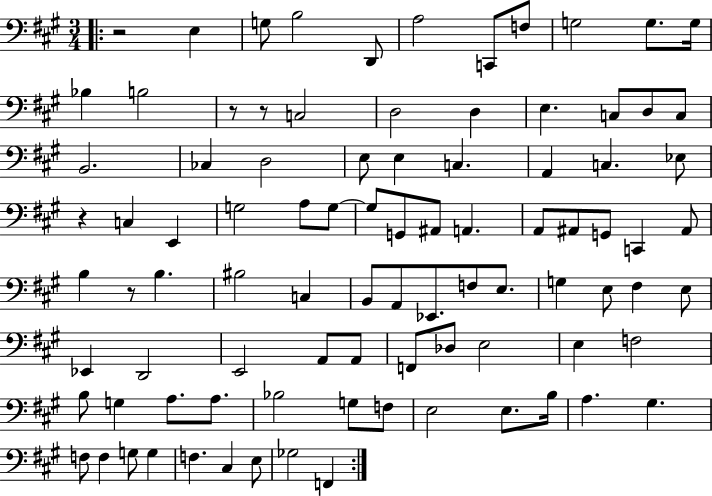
X:1
T:
M:3/4
L:1/8
K:A clef=bass
|: z4 E,2 | =G, B,4 D,, | A,4 =C,, =F, | =G,4 =G,3/2 =G,/2 |
_B,2 =B,4 | z z =C,4 | D,4 D,2 | E,3 =C, D, =C, |
B,,6 | _C,2 D,4 | E, E,2 =C,3 | A,,2 =C,3 _E, |
z2 =C,2 E,,2 | =G,4 A, =G,- | =G, =G,, ^A,, =A,,3 | A,, ^A,, =G,, =C,,2 ^A,, |
B,2 z B,3 | ^B,4 =C,2 | B,, A,, _E,,3/2 =F, =E,3/2 | =G,2 E, F,2 E, |
_E,,2 D,,4 | E,,4 A,, A,, | =F,, _D, E,4 | E,2 =F,4 |
B, =G,2 A,3/2 A,3/2 | _B,4 =G, =F, | E,4 E,3/2 B,/2 | A,3 G,3 |
=F, =F,2 =G, =G,2 | =F,3 C,2 E, | _G,4 =F,,2 :|